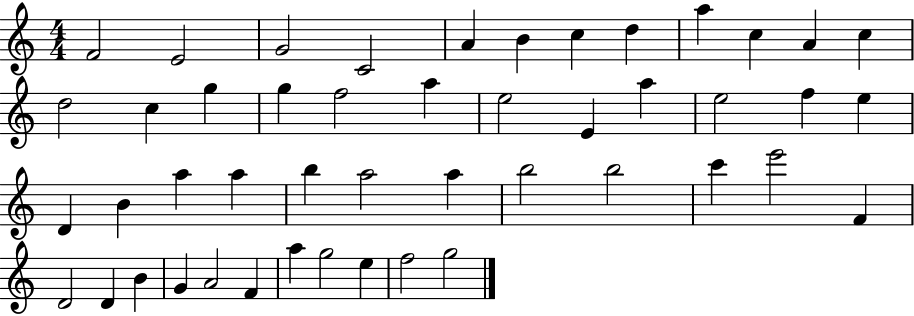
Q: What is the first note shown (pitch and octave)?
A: F4